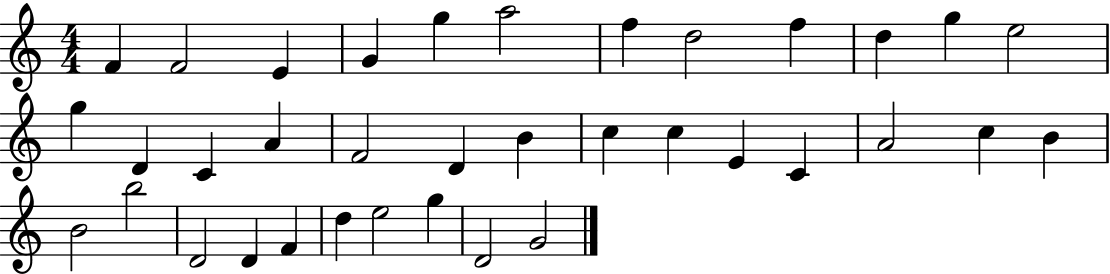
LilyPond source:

{
  \clef treble
  \numericTimeSignature
  \time 4/4
  \key c \major
  f'4 f'2 e'4 | g'4 g''4 a''2 | f''4 d''2 f''4 | d''4 g''4 e''2 | \break g''4 d'4 c'4 a'4 | f'2 d'4 b'4 | c''4 c''4 e'4 c'4 | a'2 c''4 b'4 | \break b'2 b''2 | d'2 d'4 f'4 | d''4 e''2 g''4 | d'2 g'2 | \break \bar "|."
}